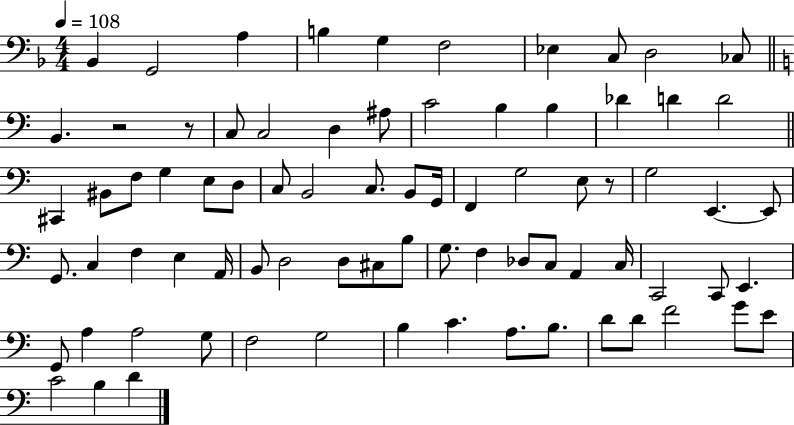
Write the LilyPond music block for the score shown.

{
  \clef bass
  \numericTimeSignature
  \time 4/4
  \key f \major
  \tempo 4 = 108
  bes,4 g,2 a4 | b4 g4 f2 | ees4 c8 d2 ces8 | \bar "||" \break \key c \major b,4. r2 r8 | c8 c2 d4 ais8 | c'2 b4 b4 | des'4 d'4 d'2 | \break \bar "||" \break \key a \minor cis,4 bis,8 f8 g4 e8 d8 | c8 b,2 c8. b,8 g,16 | f,4 g2 e8 r8 | g2 e,4.~ e,8 | \break g,8. c4 f4 e4 a,16 | b,8 d2 d8 cis8 b8 | g8. f4 des8 c8 a,4 c16 | c,2 c,8 e,4. | \break g,8 a4 a2 g8 | f2 g2 | b4 c'4. a8. b8. | d'8 d'8 f'2 g'8 e'8 | \break c'2 b4 d'4 | \bar "|."
}